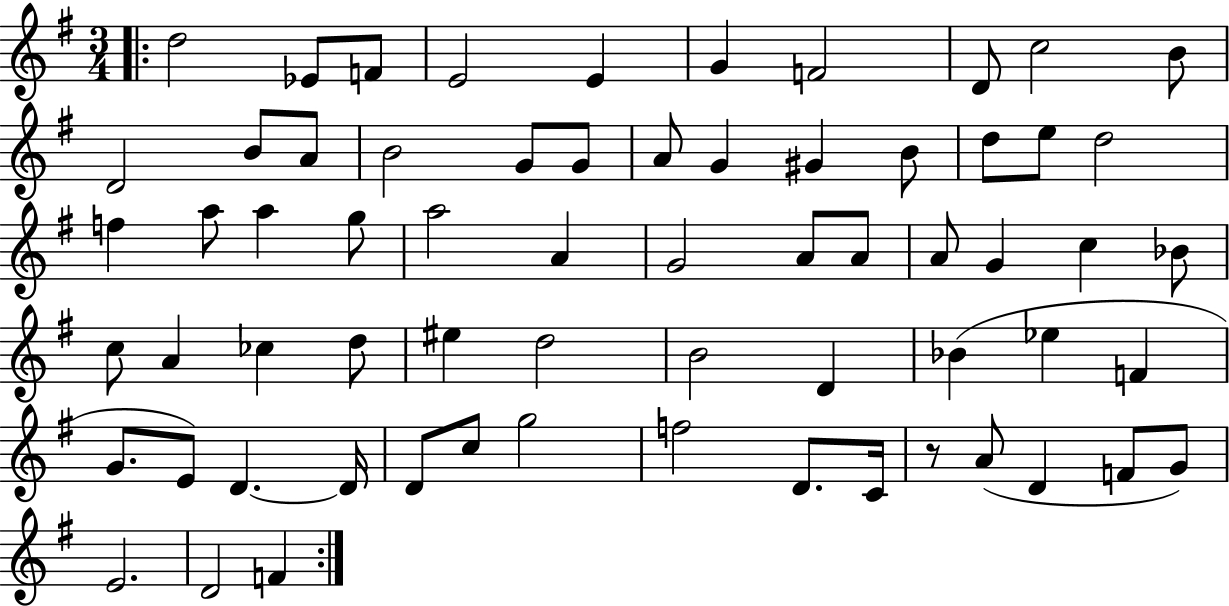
{
  \clef treble
  \numericTimeSignature
  \time 3/4
  \key g \major
  \repeat volta 2 { \bar ".|:" d''2 ees'8 f'8 | e'2 e'4 | g'4 f'2 | d'8 c''2 b'8 | \break d'2 b'8 a'8 | b'2 g'8 g'8 | a'8 g'4 gis'4 b'8 | d''8 e''8 d''2 | \break f''4 a''8 a''4 g''8 | a''2 a'4 | g'2 a'8 a'8 | a'8 g'4 c''4 bes'8 | \break c''8 a'4 ces''4 d''8 | eis''4 d''2 | b'2 d'4 | bes'4( ees''4 f'4 | \break g'8. e'8) d'4.~ d'16 | d'8 c''8 g''2 | f''2 d'8. c'16 | r8 a'8( d'4 f'8 g'8) | \break e'2. | d'2 f'4 | }
}